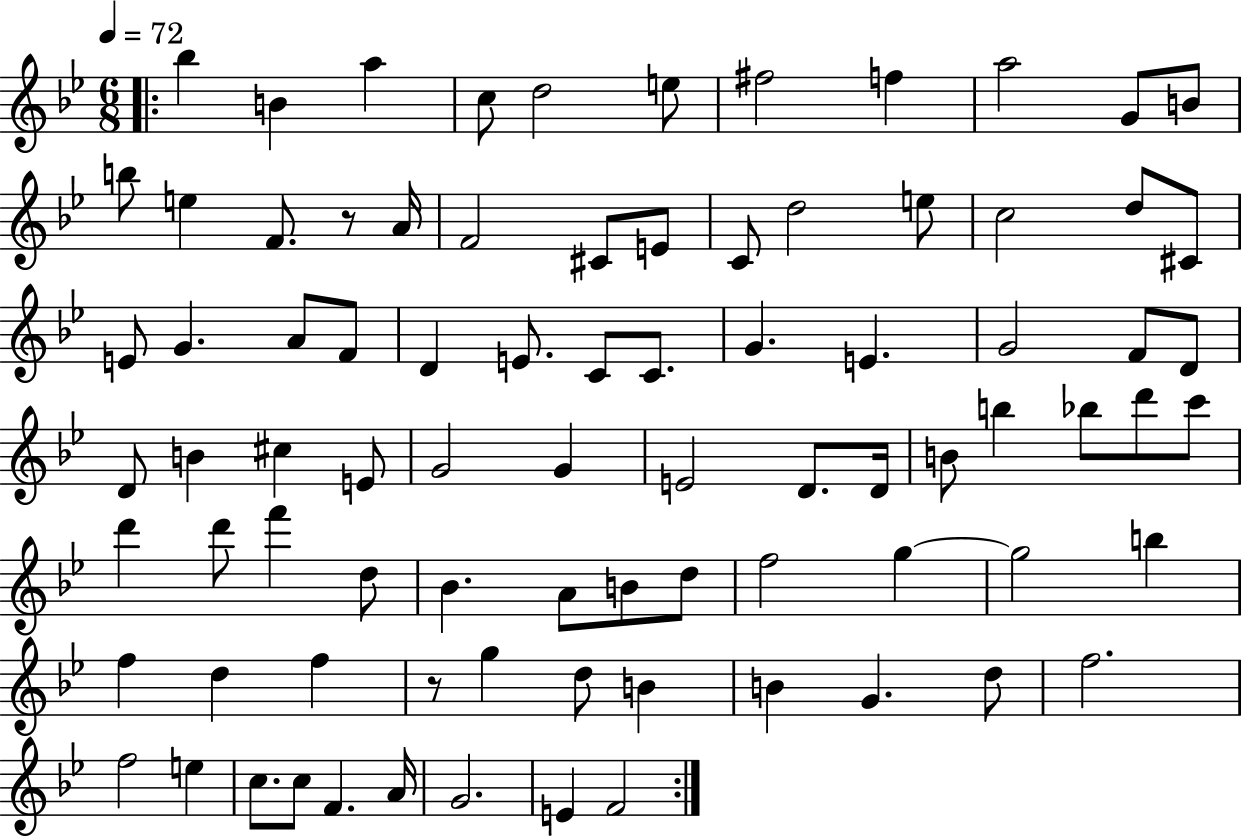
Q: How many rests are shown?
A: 2